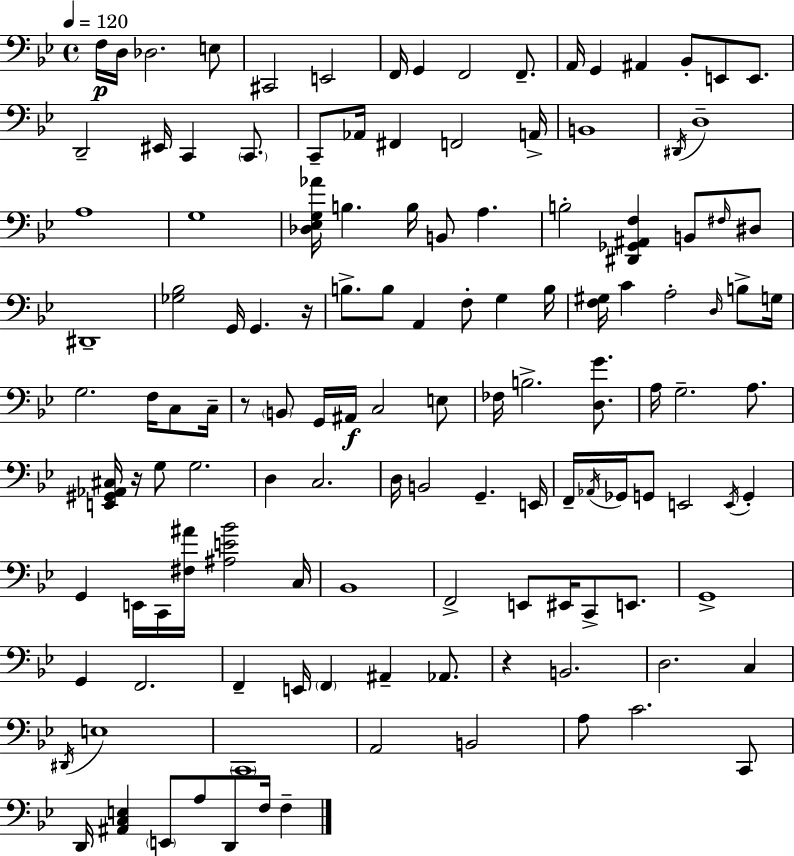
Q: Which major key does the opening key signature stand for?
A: Bb major